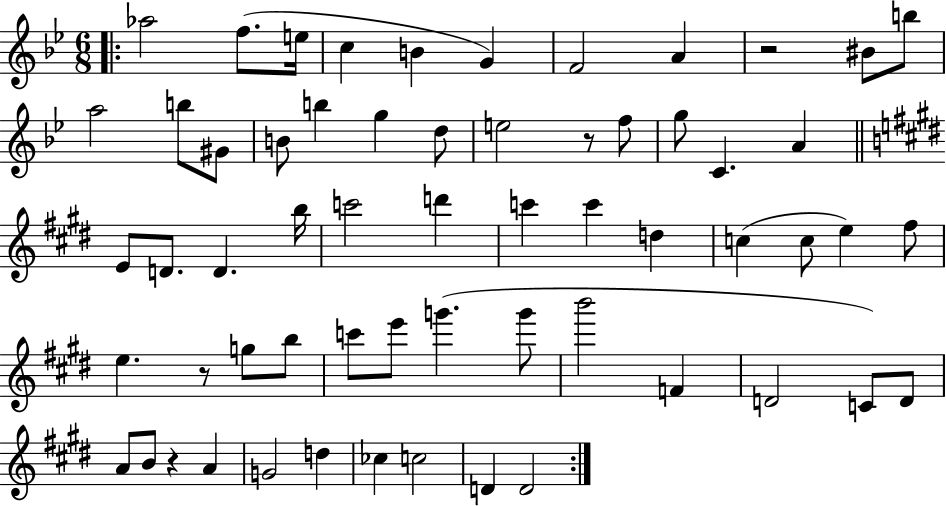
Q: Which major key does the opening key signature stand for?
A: Bb major